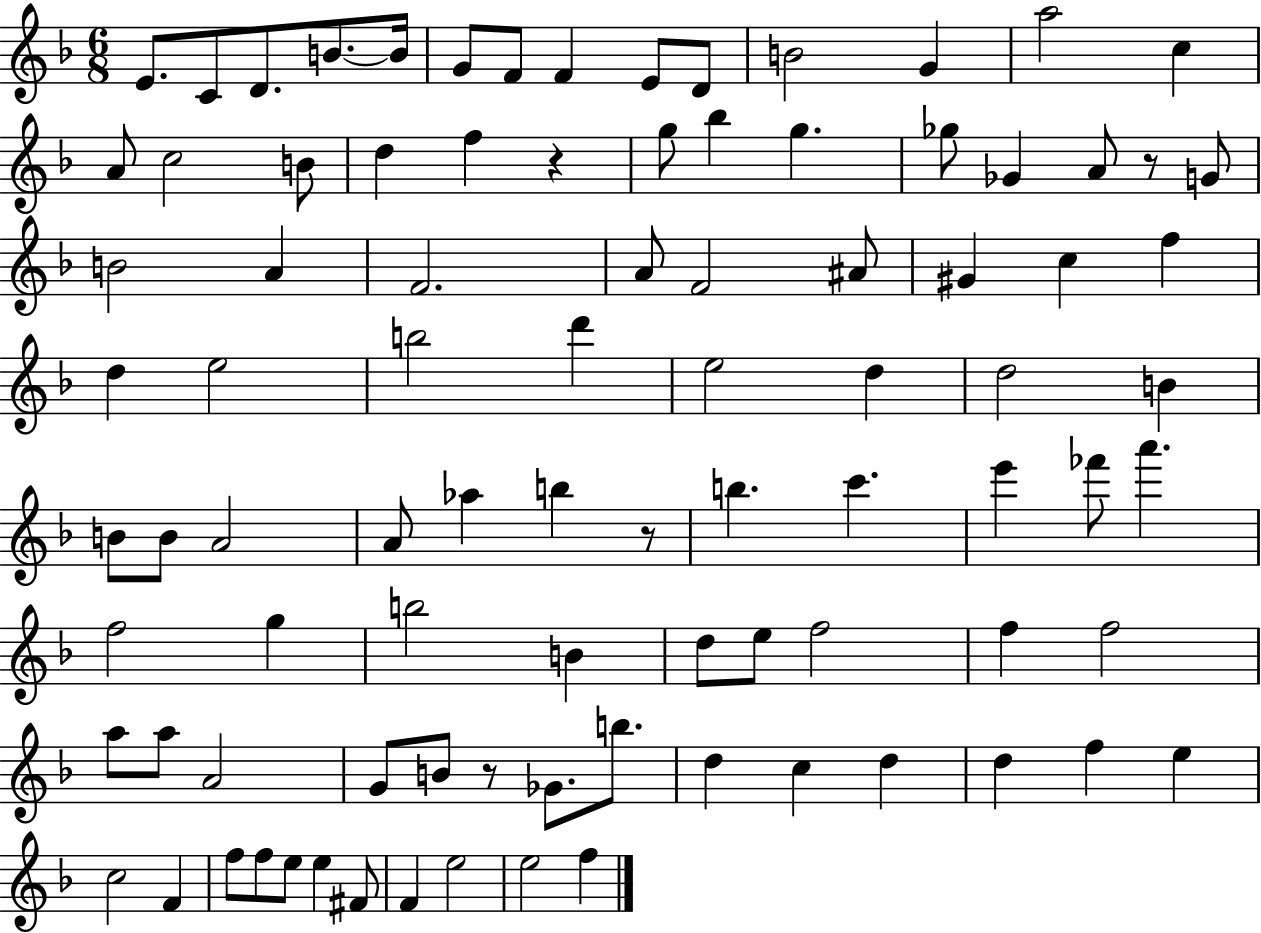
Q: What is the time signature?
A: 6/8